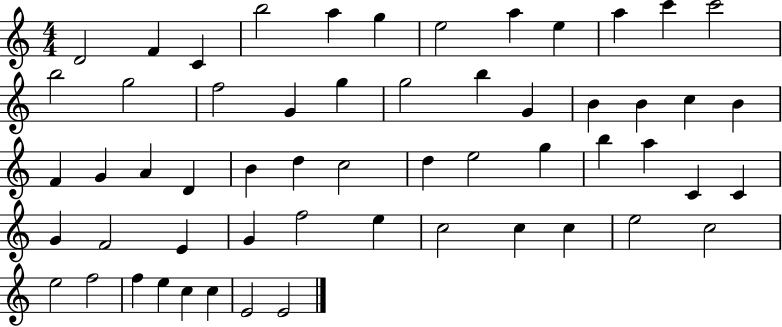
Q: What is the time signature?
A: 4/4